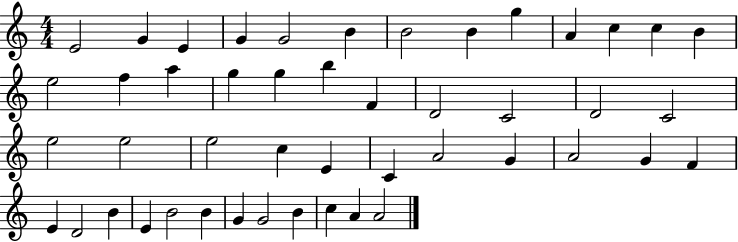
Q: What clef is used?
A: treble